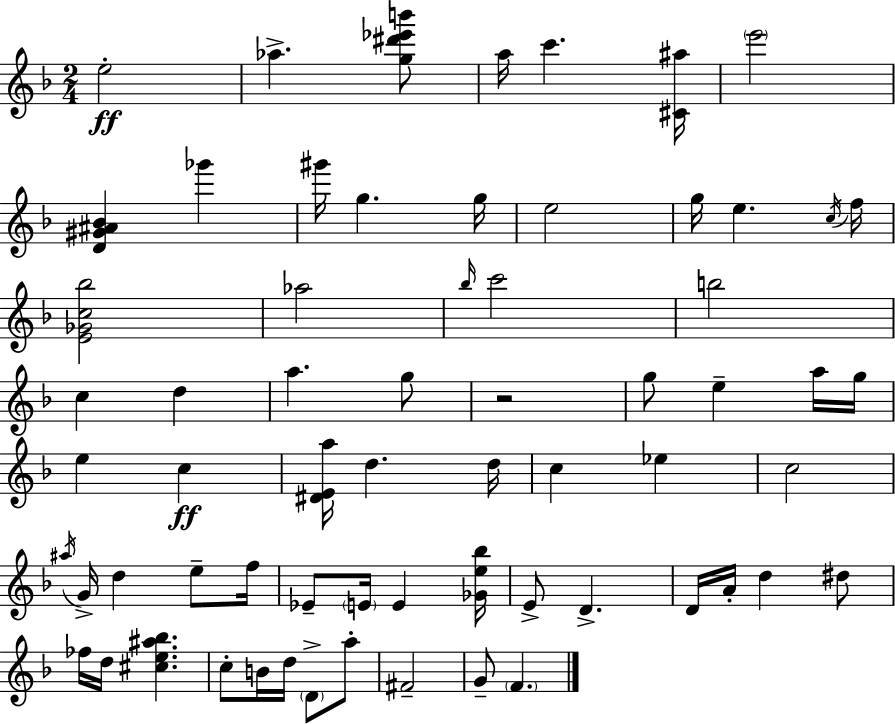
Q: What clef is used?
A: treble